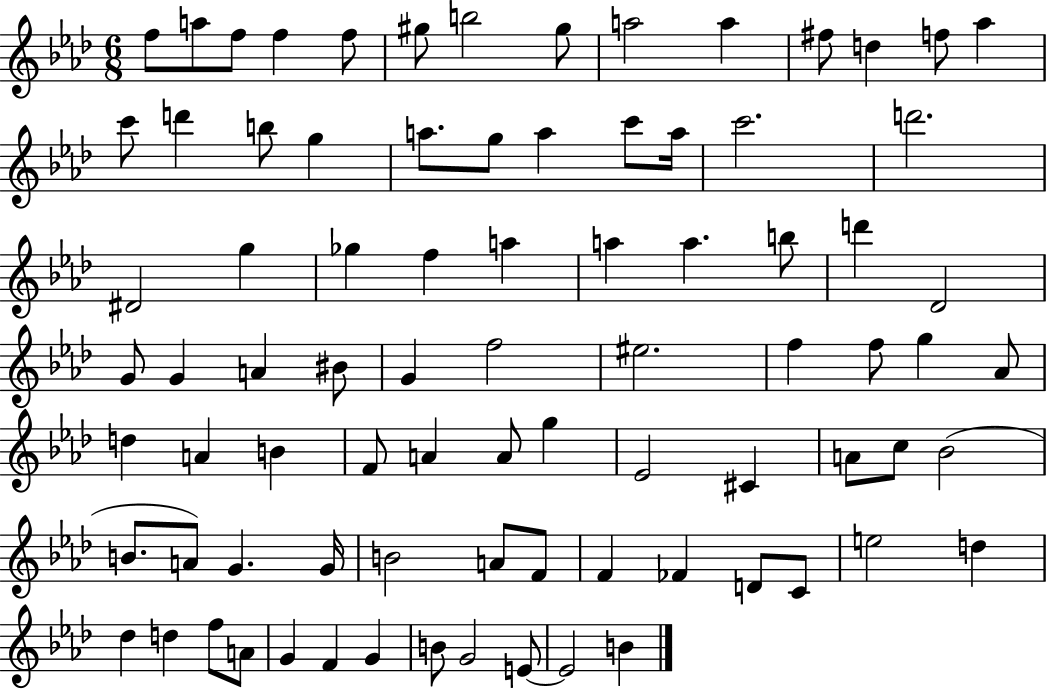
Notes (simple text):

F5/e A5/e F5/e F5/q F5/e G#5/e B5/h G#5/e A5/h A5/q F#5/e D5/q F5/e Ab5/q C6/e D6/q B5/e G5/q A5/e. G5/e A5/q C6/e A5/s C6/h. D6/h. D#4/h G5/q Gb5/q F5/q A5/q A5/q A5/q. B5/e D6/q Db4/h G4/e G4/q A4/q B#4/e G4/q F5/h E#5/h. F5/q F5/e G5/q Ab4/e D5/q A4/q B4/q F4/e A4/q A4/e G5/q Eb4/h C#4/q A4/e C5/e Bb4/h B4/e. A4/e G4/q. G4/s B4/h A4/e F4/e F4/q Fb4/q D4/e C4/e E5/h D5/q Db5/q D5/q F5/e A4/e G4/q F4/q G4/q B4/e G4/h E4/e E4/h B4/q